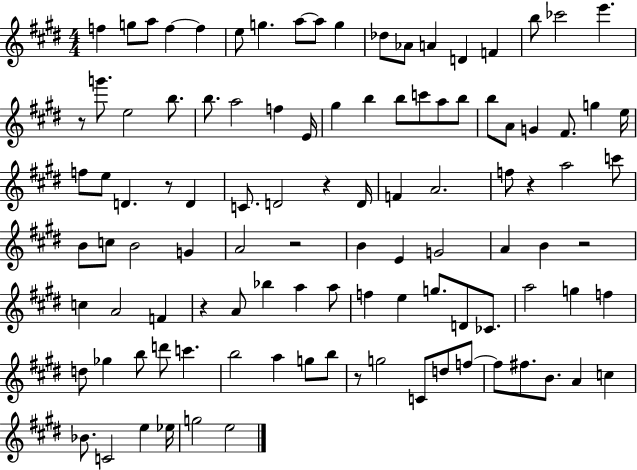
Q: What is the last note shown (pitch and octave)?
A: E5